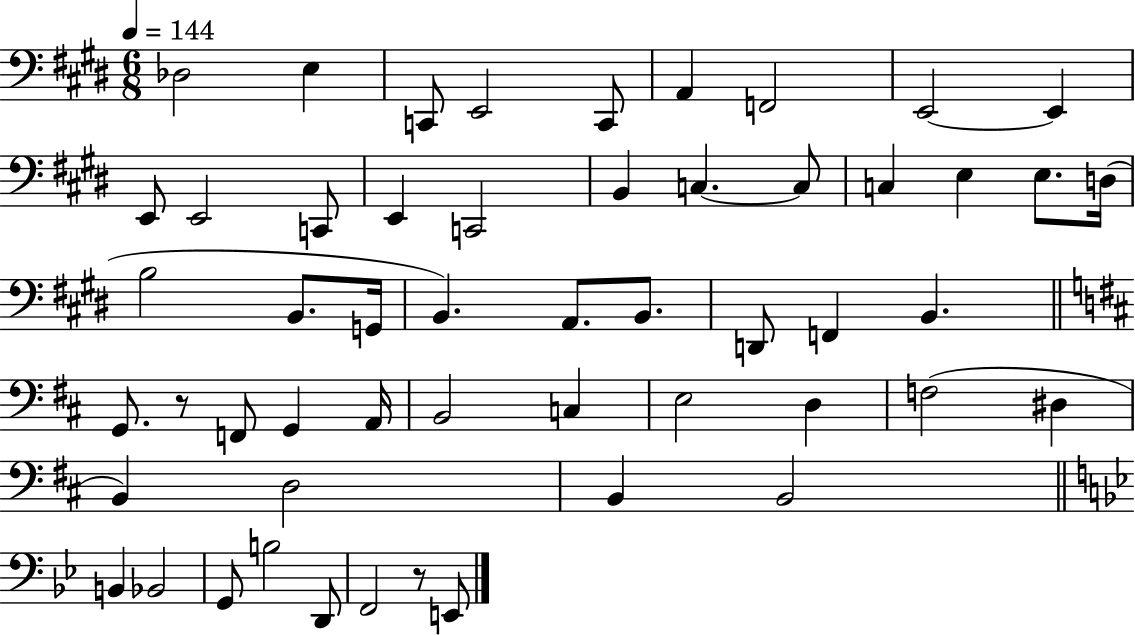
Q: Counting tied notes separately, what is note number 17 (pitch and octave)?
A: C3